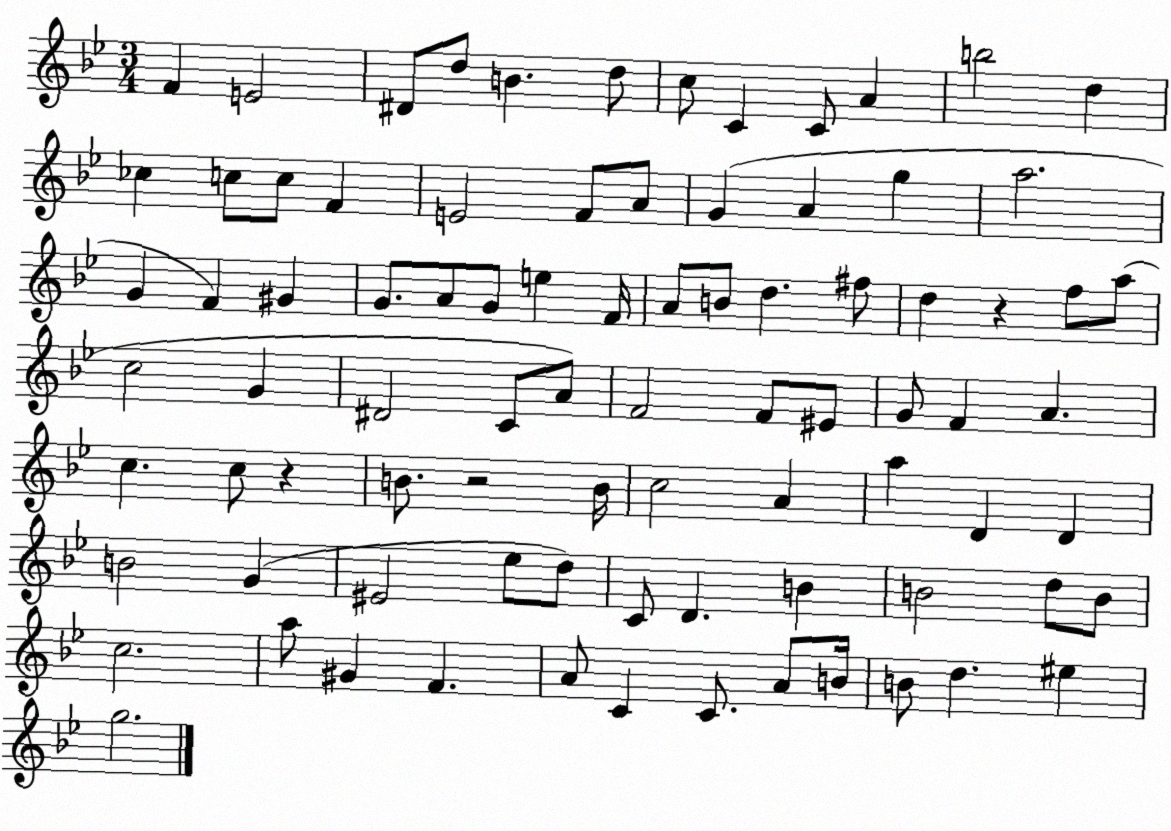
X:1
T:
M:3/4
L:1/8
K:Bb
F2 =E4 | ^D =d =B3 =d | c C2 C A2 | =b4 d2 |
_c2 =c =c F2 | =E4 F A | (G2 A2 g2 | a6 |
G2 F2) ^G2 | G3/2 A G =e2 F/2 | A =B d3 ^f | d2 z2 f (a |
c4 G2 | ^D4 C A) | F4 F ^E | G F2 A3 |
c3 c z2 | =B3/2 z4 =B/2 | c4 A2 | a2 D2 D2 |
=B4 (G2 | ^E4 _e d) | C D3 =B2 | =B4 d =B |
c6 | a ^G2 F3 | A C2 C3/2 A =B/2 | =B d3 ^e2 |
g6 |]